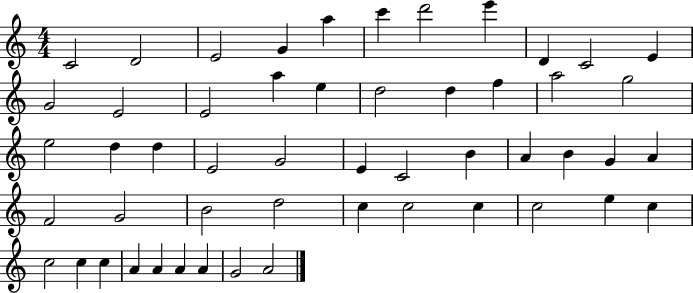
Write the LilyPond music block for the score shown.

{
  \clef treble
  \numericTimeSignature
  \time 4/4
  \key c \major
  c'2 d'2 | e'2 g'4 a''4 | c'''4 d'''2 e'''4 | d'4 c'2 e'4 | \break g'2 e'2 | e'2 a''4 e''4 | d''2 d''4 f''4 | a''2 g''2 | \break e''2 d''4 d''4 | e'2 g'2 | e'4 c'2 b'4 | a'4 b'4 g'4 a'4 | \break f'2 g'2 | b'2 d''2 | c''4 c''2 c''4 | c''2 e''4 c''4 | \break c''2 c''4 c''4 | a'4 a'4 a'4 a'4 | g'2 a'2 | \bar "|."
}